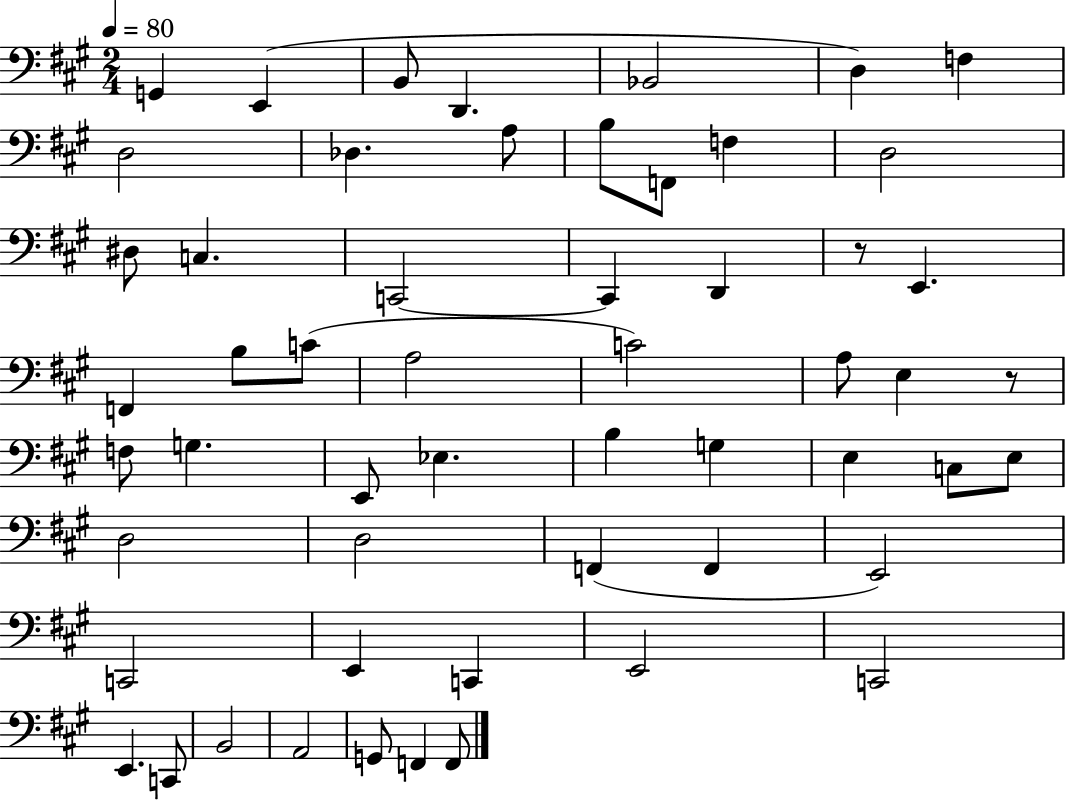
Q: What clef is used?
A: bass